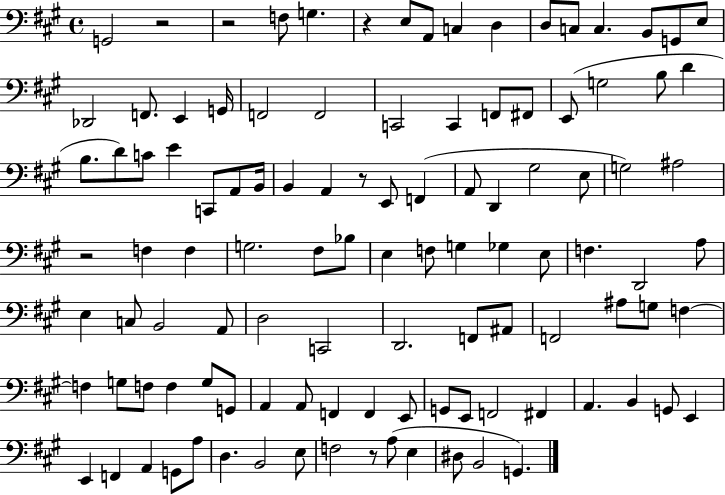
G2/h R/h R/h F3/e G3/q. R/q E3/e A2/e C3/q D3/q D3/e C3/e C3/q. B2/e G2/e E3/e Db2/h F2/e. E2/q G2/s F2/h F2/h C2/h C2/q F2/e F#2/e E2/e G3/h B3/e D4/q B3/e. D4/e C4/e E4/q C2/e A2/e B2/s B2/q A2/q R/e E2/e F2/q A2/e D2/q G#3/h E3/e G3/h A#3/h R/h F3/q F3/q G3/h. F#3/e Bb3/e E3/q F3/e G3/q Gb3/q E3/e F3/q. D2/h A3/e E3/q C3/e B2/h A2/e D3/h C2/h D2/h. F2/e A#2/e F2/h A#3/e G3/e F3/q F3/q G3/e F3/e F3/q G3/e G2/e A2/q A2/e F2/q F2/q E2/e G2/e E2/e F2/h F#2/q A2/q. B2/q G2/e E2/q E2/q F2/q A2/q G2/e A3/e D3/q. B2/h E3/e F3/h R/e A3/e E3/q D#3/e B2/h G2/q.